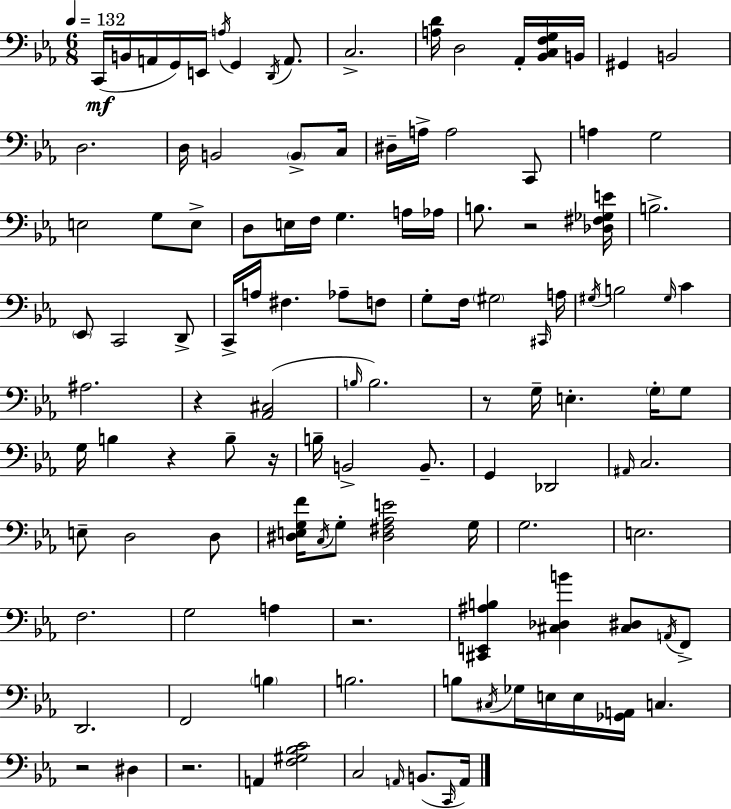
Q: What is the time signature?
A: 6/8